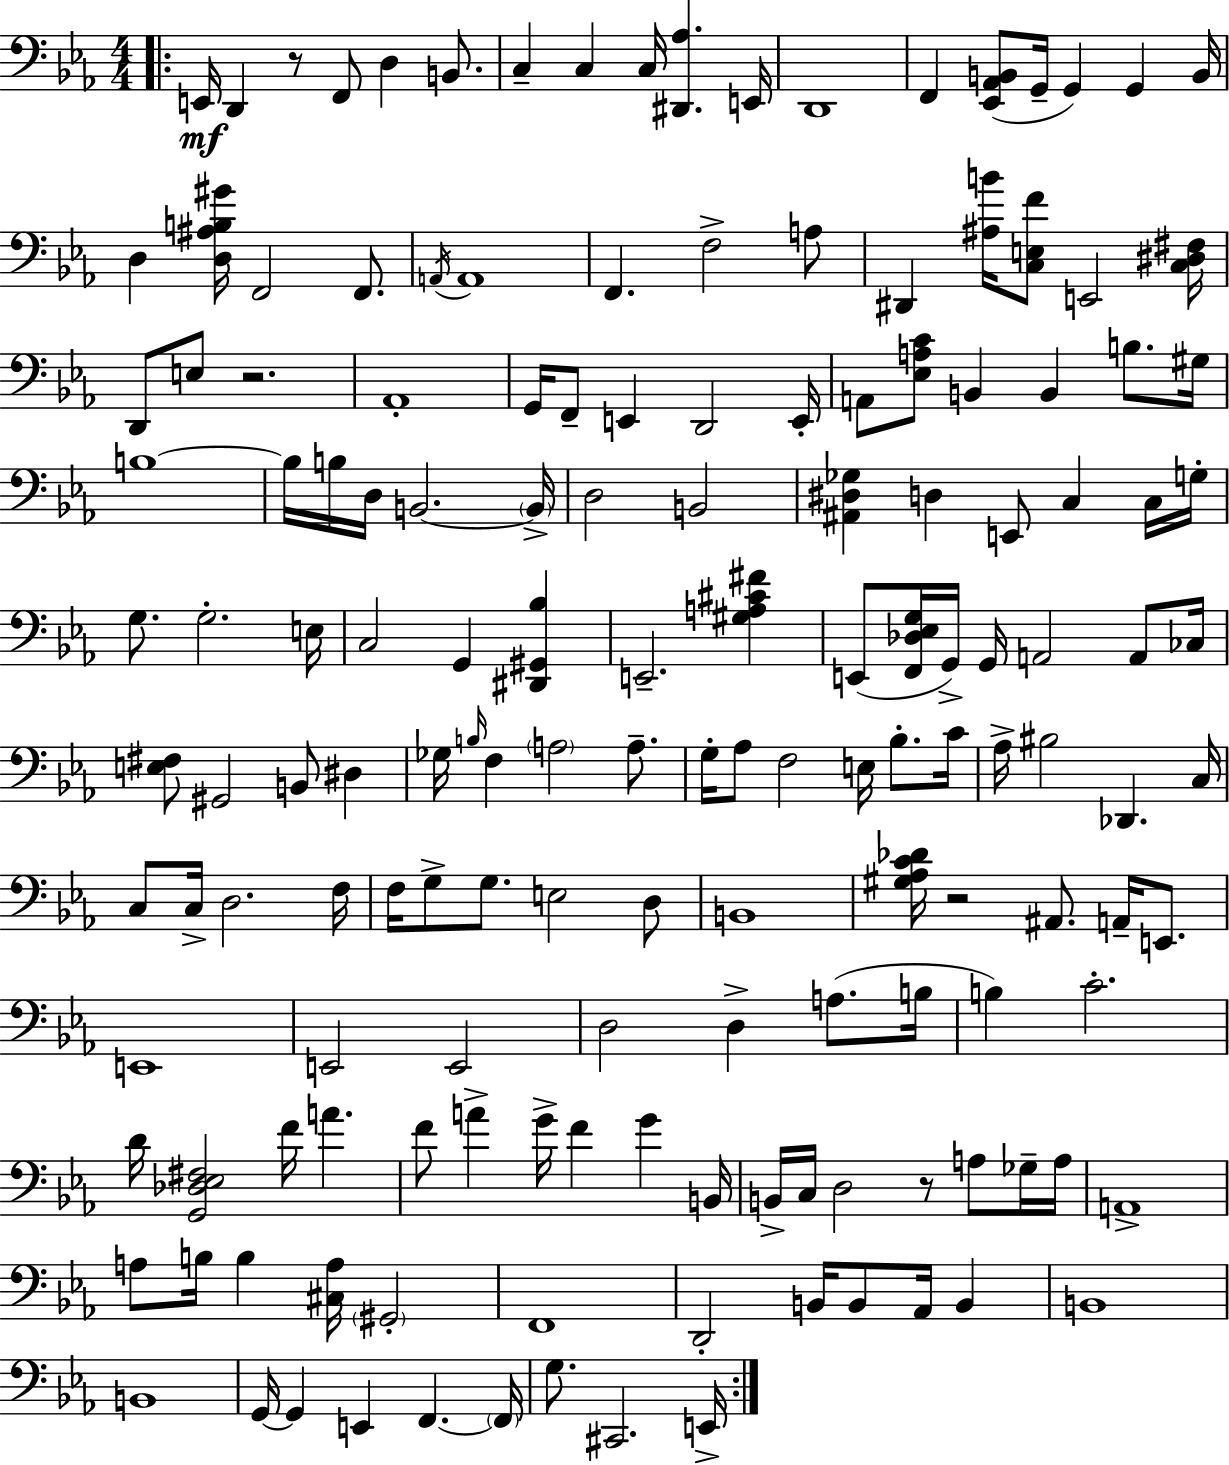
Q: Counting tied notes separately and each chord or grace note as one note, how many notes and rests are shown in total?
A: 158